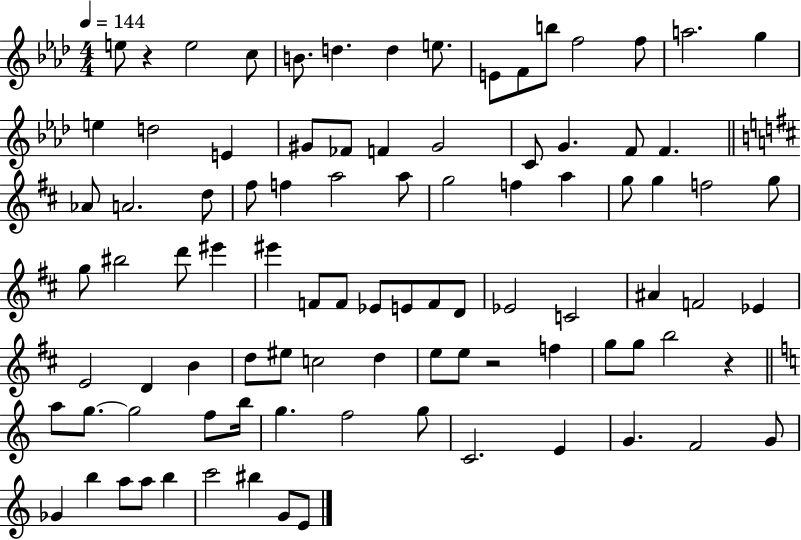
X:1
T:
M:4/4
L:1/8
Q:1/4=144
K:Ab
=e z2 =e4 c | =B3/2 =d3 =d2 =e3/2 | =E F =b f4 f | =a6 g2 |
=e2 =d4 =E2 | ^G _F =F2 ^G4 | C G3 F F3 ||
K:D
_A =A6 d | f =f2 a4 a | g4 =f2 a2 | g g2 =f4 g |
g ^b4 d' ^e'2 | ^e'2 =F =F _E =E =F D | _E4 =C4 | ^A2 =F4 _E2 |
E4 D2 B2 | d ^e =c4 d2 | e e z4 =f2 | g g b4 z2 ||
K:C
a g3/2- g4 f b/2 | g3 f4 g | C6 E2 | G3 F4 G |
_G2 b2 a a b2 | c'4 ^b2 G E |]